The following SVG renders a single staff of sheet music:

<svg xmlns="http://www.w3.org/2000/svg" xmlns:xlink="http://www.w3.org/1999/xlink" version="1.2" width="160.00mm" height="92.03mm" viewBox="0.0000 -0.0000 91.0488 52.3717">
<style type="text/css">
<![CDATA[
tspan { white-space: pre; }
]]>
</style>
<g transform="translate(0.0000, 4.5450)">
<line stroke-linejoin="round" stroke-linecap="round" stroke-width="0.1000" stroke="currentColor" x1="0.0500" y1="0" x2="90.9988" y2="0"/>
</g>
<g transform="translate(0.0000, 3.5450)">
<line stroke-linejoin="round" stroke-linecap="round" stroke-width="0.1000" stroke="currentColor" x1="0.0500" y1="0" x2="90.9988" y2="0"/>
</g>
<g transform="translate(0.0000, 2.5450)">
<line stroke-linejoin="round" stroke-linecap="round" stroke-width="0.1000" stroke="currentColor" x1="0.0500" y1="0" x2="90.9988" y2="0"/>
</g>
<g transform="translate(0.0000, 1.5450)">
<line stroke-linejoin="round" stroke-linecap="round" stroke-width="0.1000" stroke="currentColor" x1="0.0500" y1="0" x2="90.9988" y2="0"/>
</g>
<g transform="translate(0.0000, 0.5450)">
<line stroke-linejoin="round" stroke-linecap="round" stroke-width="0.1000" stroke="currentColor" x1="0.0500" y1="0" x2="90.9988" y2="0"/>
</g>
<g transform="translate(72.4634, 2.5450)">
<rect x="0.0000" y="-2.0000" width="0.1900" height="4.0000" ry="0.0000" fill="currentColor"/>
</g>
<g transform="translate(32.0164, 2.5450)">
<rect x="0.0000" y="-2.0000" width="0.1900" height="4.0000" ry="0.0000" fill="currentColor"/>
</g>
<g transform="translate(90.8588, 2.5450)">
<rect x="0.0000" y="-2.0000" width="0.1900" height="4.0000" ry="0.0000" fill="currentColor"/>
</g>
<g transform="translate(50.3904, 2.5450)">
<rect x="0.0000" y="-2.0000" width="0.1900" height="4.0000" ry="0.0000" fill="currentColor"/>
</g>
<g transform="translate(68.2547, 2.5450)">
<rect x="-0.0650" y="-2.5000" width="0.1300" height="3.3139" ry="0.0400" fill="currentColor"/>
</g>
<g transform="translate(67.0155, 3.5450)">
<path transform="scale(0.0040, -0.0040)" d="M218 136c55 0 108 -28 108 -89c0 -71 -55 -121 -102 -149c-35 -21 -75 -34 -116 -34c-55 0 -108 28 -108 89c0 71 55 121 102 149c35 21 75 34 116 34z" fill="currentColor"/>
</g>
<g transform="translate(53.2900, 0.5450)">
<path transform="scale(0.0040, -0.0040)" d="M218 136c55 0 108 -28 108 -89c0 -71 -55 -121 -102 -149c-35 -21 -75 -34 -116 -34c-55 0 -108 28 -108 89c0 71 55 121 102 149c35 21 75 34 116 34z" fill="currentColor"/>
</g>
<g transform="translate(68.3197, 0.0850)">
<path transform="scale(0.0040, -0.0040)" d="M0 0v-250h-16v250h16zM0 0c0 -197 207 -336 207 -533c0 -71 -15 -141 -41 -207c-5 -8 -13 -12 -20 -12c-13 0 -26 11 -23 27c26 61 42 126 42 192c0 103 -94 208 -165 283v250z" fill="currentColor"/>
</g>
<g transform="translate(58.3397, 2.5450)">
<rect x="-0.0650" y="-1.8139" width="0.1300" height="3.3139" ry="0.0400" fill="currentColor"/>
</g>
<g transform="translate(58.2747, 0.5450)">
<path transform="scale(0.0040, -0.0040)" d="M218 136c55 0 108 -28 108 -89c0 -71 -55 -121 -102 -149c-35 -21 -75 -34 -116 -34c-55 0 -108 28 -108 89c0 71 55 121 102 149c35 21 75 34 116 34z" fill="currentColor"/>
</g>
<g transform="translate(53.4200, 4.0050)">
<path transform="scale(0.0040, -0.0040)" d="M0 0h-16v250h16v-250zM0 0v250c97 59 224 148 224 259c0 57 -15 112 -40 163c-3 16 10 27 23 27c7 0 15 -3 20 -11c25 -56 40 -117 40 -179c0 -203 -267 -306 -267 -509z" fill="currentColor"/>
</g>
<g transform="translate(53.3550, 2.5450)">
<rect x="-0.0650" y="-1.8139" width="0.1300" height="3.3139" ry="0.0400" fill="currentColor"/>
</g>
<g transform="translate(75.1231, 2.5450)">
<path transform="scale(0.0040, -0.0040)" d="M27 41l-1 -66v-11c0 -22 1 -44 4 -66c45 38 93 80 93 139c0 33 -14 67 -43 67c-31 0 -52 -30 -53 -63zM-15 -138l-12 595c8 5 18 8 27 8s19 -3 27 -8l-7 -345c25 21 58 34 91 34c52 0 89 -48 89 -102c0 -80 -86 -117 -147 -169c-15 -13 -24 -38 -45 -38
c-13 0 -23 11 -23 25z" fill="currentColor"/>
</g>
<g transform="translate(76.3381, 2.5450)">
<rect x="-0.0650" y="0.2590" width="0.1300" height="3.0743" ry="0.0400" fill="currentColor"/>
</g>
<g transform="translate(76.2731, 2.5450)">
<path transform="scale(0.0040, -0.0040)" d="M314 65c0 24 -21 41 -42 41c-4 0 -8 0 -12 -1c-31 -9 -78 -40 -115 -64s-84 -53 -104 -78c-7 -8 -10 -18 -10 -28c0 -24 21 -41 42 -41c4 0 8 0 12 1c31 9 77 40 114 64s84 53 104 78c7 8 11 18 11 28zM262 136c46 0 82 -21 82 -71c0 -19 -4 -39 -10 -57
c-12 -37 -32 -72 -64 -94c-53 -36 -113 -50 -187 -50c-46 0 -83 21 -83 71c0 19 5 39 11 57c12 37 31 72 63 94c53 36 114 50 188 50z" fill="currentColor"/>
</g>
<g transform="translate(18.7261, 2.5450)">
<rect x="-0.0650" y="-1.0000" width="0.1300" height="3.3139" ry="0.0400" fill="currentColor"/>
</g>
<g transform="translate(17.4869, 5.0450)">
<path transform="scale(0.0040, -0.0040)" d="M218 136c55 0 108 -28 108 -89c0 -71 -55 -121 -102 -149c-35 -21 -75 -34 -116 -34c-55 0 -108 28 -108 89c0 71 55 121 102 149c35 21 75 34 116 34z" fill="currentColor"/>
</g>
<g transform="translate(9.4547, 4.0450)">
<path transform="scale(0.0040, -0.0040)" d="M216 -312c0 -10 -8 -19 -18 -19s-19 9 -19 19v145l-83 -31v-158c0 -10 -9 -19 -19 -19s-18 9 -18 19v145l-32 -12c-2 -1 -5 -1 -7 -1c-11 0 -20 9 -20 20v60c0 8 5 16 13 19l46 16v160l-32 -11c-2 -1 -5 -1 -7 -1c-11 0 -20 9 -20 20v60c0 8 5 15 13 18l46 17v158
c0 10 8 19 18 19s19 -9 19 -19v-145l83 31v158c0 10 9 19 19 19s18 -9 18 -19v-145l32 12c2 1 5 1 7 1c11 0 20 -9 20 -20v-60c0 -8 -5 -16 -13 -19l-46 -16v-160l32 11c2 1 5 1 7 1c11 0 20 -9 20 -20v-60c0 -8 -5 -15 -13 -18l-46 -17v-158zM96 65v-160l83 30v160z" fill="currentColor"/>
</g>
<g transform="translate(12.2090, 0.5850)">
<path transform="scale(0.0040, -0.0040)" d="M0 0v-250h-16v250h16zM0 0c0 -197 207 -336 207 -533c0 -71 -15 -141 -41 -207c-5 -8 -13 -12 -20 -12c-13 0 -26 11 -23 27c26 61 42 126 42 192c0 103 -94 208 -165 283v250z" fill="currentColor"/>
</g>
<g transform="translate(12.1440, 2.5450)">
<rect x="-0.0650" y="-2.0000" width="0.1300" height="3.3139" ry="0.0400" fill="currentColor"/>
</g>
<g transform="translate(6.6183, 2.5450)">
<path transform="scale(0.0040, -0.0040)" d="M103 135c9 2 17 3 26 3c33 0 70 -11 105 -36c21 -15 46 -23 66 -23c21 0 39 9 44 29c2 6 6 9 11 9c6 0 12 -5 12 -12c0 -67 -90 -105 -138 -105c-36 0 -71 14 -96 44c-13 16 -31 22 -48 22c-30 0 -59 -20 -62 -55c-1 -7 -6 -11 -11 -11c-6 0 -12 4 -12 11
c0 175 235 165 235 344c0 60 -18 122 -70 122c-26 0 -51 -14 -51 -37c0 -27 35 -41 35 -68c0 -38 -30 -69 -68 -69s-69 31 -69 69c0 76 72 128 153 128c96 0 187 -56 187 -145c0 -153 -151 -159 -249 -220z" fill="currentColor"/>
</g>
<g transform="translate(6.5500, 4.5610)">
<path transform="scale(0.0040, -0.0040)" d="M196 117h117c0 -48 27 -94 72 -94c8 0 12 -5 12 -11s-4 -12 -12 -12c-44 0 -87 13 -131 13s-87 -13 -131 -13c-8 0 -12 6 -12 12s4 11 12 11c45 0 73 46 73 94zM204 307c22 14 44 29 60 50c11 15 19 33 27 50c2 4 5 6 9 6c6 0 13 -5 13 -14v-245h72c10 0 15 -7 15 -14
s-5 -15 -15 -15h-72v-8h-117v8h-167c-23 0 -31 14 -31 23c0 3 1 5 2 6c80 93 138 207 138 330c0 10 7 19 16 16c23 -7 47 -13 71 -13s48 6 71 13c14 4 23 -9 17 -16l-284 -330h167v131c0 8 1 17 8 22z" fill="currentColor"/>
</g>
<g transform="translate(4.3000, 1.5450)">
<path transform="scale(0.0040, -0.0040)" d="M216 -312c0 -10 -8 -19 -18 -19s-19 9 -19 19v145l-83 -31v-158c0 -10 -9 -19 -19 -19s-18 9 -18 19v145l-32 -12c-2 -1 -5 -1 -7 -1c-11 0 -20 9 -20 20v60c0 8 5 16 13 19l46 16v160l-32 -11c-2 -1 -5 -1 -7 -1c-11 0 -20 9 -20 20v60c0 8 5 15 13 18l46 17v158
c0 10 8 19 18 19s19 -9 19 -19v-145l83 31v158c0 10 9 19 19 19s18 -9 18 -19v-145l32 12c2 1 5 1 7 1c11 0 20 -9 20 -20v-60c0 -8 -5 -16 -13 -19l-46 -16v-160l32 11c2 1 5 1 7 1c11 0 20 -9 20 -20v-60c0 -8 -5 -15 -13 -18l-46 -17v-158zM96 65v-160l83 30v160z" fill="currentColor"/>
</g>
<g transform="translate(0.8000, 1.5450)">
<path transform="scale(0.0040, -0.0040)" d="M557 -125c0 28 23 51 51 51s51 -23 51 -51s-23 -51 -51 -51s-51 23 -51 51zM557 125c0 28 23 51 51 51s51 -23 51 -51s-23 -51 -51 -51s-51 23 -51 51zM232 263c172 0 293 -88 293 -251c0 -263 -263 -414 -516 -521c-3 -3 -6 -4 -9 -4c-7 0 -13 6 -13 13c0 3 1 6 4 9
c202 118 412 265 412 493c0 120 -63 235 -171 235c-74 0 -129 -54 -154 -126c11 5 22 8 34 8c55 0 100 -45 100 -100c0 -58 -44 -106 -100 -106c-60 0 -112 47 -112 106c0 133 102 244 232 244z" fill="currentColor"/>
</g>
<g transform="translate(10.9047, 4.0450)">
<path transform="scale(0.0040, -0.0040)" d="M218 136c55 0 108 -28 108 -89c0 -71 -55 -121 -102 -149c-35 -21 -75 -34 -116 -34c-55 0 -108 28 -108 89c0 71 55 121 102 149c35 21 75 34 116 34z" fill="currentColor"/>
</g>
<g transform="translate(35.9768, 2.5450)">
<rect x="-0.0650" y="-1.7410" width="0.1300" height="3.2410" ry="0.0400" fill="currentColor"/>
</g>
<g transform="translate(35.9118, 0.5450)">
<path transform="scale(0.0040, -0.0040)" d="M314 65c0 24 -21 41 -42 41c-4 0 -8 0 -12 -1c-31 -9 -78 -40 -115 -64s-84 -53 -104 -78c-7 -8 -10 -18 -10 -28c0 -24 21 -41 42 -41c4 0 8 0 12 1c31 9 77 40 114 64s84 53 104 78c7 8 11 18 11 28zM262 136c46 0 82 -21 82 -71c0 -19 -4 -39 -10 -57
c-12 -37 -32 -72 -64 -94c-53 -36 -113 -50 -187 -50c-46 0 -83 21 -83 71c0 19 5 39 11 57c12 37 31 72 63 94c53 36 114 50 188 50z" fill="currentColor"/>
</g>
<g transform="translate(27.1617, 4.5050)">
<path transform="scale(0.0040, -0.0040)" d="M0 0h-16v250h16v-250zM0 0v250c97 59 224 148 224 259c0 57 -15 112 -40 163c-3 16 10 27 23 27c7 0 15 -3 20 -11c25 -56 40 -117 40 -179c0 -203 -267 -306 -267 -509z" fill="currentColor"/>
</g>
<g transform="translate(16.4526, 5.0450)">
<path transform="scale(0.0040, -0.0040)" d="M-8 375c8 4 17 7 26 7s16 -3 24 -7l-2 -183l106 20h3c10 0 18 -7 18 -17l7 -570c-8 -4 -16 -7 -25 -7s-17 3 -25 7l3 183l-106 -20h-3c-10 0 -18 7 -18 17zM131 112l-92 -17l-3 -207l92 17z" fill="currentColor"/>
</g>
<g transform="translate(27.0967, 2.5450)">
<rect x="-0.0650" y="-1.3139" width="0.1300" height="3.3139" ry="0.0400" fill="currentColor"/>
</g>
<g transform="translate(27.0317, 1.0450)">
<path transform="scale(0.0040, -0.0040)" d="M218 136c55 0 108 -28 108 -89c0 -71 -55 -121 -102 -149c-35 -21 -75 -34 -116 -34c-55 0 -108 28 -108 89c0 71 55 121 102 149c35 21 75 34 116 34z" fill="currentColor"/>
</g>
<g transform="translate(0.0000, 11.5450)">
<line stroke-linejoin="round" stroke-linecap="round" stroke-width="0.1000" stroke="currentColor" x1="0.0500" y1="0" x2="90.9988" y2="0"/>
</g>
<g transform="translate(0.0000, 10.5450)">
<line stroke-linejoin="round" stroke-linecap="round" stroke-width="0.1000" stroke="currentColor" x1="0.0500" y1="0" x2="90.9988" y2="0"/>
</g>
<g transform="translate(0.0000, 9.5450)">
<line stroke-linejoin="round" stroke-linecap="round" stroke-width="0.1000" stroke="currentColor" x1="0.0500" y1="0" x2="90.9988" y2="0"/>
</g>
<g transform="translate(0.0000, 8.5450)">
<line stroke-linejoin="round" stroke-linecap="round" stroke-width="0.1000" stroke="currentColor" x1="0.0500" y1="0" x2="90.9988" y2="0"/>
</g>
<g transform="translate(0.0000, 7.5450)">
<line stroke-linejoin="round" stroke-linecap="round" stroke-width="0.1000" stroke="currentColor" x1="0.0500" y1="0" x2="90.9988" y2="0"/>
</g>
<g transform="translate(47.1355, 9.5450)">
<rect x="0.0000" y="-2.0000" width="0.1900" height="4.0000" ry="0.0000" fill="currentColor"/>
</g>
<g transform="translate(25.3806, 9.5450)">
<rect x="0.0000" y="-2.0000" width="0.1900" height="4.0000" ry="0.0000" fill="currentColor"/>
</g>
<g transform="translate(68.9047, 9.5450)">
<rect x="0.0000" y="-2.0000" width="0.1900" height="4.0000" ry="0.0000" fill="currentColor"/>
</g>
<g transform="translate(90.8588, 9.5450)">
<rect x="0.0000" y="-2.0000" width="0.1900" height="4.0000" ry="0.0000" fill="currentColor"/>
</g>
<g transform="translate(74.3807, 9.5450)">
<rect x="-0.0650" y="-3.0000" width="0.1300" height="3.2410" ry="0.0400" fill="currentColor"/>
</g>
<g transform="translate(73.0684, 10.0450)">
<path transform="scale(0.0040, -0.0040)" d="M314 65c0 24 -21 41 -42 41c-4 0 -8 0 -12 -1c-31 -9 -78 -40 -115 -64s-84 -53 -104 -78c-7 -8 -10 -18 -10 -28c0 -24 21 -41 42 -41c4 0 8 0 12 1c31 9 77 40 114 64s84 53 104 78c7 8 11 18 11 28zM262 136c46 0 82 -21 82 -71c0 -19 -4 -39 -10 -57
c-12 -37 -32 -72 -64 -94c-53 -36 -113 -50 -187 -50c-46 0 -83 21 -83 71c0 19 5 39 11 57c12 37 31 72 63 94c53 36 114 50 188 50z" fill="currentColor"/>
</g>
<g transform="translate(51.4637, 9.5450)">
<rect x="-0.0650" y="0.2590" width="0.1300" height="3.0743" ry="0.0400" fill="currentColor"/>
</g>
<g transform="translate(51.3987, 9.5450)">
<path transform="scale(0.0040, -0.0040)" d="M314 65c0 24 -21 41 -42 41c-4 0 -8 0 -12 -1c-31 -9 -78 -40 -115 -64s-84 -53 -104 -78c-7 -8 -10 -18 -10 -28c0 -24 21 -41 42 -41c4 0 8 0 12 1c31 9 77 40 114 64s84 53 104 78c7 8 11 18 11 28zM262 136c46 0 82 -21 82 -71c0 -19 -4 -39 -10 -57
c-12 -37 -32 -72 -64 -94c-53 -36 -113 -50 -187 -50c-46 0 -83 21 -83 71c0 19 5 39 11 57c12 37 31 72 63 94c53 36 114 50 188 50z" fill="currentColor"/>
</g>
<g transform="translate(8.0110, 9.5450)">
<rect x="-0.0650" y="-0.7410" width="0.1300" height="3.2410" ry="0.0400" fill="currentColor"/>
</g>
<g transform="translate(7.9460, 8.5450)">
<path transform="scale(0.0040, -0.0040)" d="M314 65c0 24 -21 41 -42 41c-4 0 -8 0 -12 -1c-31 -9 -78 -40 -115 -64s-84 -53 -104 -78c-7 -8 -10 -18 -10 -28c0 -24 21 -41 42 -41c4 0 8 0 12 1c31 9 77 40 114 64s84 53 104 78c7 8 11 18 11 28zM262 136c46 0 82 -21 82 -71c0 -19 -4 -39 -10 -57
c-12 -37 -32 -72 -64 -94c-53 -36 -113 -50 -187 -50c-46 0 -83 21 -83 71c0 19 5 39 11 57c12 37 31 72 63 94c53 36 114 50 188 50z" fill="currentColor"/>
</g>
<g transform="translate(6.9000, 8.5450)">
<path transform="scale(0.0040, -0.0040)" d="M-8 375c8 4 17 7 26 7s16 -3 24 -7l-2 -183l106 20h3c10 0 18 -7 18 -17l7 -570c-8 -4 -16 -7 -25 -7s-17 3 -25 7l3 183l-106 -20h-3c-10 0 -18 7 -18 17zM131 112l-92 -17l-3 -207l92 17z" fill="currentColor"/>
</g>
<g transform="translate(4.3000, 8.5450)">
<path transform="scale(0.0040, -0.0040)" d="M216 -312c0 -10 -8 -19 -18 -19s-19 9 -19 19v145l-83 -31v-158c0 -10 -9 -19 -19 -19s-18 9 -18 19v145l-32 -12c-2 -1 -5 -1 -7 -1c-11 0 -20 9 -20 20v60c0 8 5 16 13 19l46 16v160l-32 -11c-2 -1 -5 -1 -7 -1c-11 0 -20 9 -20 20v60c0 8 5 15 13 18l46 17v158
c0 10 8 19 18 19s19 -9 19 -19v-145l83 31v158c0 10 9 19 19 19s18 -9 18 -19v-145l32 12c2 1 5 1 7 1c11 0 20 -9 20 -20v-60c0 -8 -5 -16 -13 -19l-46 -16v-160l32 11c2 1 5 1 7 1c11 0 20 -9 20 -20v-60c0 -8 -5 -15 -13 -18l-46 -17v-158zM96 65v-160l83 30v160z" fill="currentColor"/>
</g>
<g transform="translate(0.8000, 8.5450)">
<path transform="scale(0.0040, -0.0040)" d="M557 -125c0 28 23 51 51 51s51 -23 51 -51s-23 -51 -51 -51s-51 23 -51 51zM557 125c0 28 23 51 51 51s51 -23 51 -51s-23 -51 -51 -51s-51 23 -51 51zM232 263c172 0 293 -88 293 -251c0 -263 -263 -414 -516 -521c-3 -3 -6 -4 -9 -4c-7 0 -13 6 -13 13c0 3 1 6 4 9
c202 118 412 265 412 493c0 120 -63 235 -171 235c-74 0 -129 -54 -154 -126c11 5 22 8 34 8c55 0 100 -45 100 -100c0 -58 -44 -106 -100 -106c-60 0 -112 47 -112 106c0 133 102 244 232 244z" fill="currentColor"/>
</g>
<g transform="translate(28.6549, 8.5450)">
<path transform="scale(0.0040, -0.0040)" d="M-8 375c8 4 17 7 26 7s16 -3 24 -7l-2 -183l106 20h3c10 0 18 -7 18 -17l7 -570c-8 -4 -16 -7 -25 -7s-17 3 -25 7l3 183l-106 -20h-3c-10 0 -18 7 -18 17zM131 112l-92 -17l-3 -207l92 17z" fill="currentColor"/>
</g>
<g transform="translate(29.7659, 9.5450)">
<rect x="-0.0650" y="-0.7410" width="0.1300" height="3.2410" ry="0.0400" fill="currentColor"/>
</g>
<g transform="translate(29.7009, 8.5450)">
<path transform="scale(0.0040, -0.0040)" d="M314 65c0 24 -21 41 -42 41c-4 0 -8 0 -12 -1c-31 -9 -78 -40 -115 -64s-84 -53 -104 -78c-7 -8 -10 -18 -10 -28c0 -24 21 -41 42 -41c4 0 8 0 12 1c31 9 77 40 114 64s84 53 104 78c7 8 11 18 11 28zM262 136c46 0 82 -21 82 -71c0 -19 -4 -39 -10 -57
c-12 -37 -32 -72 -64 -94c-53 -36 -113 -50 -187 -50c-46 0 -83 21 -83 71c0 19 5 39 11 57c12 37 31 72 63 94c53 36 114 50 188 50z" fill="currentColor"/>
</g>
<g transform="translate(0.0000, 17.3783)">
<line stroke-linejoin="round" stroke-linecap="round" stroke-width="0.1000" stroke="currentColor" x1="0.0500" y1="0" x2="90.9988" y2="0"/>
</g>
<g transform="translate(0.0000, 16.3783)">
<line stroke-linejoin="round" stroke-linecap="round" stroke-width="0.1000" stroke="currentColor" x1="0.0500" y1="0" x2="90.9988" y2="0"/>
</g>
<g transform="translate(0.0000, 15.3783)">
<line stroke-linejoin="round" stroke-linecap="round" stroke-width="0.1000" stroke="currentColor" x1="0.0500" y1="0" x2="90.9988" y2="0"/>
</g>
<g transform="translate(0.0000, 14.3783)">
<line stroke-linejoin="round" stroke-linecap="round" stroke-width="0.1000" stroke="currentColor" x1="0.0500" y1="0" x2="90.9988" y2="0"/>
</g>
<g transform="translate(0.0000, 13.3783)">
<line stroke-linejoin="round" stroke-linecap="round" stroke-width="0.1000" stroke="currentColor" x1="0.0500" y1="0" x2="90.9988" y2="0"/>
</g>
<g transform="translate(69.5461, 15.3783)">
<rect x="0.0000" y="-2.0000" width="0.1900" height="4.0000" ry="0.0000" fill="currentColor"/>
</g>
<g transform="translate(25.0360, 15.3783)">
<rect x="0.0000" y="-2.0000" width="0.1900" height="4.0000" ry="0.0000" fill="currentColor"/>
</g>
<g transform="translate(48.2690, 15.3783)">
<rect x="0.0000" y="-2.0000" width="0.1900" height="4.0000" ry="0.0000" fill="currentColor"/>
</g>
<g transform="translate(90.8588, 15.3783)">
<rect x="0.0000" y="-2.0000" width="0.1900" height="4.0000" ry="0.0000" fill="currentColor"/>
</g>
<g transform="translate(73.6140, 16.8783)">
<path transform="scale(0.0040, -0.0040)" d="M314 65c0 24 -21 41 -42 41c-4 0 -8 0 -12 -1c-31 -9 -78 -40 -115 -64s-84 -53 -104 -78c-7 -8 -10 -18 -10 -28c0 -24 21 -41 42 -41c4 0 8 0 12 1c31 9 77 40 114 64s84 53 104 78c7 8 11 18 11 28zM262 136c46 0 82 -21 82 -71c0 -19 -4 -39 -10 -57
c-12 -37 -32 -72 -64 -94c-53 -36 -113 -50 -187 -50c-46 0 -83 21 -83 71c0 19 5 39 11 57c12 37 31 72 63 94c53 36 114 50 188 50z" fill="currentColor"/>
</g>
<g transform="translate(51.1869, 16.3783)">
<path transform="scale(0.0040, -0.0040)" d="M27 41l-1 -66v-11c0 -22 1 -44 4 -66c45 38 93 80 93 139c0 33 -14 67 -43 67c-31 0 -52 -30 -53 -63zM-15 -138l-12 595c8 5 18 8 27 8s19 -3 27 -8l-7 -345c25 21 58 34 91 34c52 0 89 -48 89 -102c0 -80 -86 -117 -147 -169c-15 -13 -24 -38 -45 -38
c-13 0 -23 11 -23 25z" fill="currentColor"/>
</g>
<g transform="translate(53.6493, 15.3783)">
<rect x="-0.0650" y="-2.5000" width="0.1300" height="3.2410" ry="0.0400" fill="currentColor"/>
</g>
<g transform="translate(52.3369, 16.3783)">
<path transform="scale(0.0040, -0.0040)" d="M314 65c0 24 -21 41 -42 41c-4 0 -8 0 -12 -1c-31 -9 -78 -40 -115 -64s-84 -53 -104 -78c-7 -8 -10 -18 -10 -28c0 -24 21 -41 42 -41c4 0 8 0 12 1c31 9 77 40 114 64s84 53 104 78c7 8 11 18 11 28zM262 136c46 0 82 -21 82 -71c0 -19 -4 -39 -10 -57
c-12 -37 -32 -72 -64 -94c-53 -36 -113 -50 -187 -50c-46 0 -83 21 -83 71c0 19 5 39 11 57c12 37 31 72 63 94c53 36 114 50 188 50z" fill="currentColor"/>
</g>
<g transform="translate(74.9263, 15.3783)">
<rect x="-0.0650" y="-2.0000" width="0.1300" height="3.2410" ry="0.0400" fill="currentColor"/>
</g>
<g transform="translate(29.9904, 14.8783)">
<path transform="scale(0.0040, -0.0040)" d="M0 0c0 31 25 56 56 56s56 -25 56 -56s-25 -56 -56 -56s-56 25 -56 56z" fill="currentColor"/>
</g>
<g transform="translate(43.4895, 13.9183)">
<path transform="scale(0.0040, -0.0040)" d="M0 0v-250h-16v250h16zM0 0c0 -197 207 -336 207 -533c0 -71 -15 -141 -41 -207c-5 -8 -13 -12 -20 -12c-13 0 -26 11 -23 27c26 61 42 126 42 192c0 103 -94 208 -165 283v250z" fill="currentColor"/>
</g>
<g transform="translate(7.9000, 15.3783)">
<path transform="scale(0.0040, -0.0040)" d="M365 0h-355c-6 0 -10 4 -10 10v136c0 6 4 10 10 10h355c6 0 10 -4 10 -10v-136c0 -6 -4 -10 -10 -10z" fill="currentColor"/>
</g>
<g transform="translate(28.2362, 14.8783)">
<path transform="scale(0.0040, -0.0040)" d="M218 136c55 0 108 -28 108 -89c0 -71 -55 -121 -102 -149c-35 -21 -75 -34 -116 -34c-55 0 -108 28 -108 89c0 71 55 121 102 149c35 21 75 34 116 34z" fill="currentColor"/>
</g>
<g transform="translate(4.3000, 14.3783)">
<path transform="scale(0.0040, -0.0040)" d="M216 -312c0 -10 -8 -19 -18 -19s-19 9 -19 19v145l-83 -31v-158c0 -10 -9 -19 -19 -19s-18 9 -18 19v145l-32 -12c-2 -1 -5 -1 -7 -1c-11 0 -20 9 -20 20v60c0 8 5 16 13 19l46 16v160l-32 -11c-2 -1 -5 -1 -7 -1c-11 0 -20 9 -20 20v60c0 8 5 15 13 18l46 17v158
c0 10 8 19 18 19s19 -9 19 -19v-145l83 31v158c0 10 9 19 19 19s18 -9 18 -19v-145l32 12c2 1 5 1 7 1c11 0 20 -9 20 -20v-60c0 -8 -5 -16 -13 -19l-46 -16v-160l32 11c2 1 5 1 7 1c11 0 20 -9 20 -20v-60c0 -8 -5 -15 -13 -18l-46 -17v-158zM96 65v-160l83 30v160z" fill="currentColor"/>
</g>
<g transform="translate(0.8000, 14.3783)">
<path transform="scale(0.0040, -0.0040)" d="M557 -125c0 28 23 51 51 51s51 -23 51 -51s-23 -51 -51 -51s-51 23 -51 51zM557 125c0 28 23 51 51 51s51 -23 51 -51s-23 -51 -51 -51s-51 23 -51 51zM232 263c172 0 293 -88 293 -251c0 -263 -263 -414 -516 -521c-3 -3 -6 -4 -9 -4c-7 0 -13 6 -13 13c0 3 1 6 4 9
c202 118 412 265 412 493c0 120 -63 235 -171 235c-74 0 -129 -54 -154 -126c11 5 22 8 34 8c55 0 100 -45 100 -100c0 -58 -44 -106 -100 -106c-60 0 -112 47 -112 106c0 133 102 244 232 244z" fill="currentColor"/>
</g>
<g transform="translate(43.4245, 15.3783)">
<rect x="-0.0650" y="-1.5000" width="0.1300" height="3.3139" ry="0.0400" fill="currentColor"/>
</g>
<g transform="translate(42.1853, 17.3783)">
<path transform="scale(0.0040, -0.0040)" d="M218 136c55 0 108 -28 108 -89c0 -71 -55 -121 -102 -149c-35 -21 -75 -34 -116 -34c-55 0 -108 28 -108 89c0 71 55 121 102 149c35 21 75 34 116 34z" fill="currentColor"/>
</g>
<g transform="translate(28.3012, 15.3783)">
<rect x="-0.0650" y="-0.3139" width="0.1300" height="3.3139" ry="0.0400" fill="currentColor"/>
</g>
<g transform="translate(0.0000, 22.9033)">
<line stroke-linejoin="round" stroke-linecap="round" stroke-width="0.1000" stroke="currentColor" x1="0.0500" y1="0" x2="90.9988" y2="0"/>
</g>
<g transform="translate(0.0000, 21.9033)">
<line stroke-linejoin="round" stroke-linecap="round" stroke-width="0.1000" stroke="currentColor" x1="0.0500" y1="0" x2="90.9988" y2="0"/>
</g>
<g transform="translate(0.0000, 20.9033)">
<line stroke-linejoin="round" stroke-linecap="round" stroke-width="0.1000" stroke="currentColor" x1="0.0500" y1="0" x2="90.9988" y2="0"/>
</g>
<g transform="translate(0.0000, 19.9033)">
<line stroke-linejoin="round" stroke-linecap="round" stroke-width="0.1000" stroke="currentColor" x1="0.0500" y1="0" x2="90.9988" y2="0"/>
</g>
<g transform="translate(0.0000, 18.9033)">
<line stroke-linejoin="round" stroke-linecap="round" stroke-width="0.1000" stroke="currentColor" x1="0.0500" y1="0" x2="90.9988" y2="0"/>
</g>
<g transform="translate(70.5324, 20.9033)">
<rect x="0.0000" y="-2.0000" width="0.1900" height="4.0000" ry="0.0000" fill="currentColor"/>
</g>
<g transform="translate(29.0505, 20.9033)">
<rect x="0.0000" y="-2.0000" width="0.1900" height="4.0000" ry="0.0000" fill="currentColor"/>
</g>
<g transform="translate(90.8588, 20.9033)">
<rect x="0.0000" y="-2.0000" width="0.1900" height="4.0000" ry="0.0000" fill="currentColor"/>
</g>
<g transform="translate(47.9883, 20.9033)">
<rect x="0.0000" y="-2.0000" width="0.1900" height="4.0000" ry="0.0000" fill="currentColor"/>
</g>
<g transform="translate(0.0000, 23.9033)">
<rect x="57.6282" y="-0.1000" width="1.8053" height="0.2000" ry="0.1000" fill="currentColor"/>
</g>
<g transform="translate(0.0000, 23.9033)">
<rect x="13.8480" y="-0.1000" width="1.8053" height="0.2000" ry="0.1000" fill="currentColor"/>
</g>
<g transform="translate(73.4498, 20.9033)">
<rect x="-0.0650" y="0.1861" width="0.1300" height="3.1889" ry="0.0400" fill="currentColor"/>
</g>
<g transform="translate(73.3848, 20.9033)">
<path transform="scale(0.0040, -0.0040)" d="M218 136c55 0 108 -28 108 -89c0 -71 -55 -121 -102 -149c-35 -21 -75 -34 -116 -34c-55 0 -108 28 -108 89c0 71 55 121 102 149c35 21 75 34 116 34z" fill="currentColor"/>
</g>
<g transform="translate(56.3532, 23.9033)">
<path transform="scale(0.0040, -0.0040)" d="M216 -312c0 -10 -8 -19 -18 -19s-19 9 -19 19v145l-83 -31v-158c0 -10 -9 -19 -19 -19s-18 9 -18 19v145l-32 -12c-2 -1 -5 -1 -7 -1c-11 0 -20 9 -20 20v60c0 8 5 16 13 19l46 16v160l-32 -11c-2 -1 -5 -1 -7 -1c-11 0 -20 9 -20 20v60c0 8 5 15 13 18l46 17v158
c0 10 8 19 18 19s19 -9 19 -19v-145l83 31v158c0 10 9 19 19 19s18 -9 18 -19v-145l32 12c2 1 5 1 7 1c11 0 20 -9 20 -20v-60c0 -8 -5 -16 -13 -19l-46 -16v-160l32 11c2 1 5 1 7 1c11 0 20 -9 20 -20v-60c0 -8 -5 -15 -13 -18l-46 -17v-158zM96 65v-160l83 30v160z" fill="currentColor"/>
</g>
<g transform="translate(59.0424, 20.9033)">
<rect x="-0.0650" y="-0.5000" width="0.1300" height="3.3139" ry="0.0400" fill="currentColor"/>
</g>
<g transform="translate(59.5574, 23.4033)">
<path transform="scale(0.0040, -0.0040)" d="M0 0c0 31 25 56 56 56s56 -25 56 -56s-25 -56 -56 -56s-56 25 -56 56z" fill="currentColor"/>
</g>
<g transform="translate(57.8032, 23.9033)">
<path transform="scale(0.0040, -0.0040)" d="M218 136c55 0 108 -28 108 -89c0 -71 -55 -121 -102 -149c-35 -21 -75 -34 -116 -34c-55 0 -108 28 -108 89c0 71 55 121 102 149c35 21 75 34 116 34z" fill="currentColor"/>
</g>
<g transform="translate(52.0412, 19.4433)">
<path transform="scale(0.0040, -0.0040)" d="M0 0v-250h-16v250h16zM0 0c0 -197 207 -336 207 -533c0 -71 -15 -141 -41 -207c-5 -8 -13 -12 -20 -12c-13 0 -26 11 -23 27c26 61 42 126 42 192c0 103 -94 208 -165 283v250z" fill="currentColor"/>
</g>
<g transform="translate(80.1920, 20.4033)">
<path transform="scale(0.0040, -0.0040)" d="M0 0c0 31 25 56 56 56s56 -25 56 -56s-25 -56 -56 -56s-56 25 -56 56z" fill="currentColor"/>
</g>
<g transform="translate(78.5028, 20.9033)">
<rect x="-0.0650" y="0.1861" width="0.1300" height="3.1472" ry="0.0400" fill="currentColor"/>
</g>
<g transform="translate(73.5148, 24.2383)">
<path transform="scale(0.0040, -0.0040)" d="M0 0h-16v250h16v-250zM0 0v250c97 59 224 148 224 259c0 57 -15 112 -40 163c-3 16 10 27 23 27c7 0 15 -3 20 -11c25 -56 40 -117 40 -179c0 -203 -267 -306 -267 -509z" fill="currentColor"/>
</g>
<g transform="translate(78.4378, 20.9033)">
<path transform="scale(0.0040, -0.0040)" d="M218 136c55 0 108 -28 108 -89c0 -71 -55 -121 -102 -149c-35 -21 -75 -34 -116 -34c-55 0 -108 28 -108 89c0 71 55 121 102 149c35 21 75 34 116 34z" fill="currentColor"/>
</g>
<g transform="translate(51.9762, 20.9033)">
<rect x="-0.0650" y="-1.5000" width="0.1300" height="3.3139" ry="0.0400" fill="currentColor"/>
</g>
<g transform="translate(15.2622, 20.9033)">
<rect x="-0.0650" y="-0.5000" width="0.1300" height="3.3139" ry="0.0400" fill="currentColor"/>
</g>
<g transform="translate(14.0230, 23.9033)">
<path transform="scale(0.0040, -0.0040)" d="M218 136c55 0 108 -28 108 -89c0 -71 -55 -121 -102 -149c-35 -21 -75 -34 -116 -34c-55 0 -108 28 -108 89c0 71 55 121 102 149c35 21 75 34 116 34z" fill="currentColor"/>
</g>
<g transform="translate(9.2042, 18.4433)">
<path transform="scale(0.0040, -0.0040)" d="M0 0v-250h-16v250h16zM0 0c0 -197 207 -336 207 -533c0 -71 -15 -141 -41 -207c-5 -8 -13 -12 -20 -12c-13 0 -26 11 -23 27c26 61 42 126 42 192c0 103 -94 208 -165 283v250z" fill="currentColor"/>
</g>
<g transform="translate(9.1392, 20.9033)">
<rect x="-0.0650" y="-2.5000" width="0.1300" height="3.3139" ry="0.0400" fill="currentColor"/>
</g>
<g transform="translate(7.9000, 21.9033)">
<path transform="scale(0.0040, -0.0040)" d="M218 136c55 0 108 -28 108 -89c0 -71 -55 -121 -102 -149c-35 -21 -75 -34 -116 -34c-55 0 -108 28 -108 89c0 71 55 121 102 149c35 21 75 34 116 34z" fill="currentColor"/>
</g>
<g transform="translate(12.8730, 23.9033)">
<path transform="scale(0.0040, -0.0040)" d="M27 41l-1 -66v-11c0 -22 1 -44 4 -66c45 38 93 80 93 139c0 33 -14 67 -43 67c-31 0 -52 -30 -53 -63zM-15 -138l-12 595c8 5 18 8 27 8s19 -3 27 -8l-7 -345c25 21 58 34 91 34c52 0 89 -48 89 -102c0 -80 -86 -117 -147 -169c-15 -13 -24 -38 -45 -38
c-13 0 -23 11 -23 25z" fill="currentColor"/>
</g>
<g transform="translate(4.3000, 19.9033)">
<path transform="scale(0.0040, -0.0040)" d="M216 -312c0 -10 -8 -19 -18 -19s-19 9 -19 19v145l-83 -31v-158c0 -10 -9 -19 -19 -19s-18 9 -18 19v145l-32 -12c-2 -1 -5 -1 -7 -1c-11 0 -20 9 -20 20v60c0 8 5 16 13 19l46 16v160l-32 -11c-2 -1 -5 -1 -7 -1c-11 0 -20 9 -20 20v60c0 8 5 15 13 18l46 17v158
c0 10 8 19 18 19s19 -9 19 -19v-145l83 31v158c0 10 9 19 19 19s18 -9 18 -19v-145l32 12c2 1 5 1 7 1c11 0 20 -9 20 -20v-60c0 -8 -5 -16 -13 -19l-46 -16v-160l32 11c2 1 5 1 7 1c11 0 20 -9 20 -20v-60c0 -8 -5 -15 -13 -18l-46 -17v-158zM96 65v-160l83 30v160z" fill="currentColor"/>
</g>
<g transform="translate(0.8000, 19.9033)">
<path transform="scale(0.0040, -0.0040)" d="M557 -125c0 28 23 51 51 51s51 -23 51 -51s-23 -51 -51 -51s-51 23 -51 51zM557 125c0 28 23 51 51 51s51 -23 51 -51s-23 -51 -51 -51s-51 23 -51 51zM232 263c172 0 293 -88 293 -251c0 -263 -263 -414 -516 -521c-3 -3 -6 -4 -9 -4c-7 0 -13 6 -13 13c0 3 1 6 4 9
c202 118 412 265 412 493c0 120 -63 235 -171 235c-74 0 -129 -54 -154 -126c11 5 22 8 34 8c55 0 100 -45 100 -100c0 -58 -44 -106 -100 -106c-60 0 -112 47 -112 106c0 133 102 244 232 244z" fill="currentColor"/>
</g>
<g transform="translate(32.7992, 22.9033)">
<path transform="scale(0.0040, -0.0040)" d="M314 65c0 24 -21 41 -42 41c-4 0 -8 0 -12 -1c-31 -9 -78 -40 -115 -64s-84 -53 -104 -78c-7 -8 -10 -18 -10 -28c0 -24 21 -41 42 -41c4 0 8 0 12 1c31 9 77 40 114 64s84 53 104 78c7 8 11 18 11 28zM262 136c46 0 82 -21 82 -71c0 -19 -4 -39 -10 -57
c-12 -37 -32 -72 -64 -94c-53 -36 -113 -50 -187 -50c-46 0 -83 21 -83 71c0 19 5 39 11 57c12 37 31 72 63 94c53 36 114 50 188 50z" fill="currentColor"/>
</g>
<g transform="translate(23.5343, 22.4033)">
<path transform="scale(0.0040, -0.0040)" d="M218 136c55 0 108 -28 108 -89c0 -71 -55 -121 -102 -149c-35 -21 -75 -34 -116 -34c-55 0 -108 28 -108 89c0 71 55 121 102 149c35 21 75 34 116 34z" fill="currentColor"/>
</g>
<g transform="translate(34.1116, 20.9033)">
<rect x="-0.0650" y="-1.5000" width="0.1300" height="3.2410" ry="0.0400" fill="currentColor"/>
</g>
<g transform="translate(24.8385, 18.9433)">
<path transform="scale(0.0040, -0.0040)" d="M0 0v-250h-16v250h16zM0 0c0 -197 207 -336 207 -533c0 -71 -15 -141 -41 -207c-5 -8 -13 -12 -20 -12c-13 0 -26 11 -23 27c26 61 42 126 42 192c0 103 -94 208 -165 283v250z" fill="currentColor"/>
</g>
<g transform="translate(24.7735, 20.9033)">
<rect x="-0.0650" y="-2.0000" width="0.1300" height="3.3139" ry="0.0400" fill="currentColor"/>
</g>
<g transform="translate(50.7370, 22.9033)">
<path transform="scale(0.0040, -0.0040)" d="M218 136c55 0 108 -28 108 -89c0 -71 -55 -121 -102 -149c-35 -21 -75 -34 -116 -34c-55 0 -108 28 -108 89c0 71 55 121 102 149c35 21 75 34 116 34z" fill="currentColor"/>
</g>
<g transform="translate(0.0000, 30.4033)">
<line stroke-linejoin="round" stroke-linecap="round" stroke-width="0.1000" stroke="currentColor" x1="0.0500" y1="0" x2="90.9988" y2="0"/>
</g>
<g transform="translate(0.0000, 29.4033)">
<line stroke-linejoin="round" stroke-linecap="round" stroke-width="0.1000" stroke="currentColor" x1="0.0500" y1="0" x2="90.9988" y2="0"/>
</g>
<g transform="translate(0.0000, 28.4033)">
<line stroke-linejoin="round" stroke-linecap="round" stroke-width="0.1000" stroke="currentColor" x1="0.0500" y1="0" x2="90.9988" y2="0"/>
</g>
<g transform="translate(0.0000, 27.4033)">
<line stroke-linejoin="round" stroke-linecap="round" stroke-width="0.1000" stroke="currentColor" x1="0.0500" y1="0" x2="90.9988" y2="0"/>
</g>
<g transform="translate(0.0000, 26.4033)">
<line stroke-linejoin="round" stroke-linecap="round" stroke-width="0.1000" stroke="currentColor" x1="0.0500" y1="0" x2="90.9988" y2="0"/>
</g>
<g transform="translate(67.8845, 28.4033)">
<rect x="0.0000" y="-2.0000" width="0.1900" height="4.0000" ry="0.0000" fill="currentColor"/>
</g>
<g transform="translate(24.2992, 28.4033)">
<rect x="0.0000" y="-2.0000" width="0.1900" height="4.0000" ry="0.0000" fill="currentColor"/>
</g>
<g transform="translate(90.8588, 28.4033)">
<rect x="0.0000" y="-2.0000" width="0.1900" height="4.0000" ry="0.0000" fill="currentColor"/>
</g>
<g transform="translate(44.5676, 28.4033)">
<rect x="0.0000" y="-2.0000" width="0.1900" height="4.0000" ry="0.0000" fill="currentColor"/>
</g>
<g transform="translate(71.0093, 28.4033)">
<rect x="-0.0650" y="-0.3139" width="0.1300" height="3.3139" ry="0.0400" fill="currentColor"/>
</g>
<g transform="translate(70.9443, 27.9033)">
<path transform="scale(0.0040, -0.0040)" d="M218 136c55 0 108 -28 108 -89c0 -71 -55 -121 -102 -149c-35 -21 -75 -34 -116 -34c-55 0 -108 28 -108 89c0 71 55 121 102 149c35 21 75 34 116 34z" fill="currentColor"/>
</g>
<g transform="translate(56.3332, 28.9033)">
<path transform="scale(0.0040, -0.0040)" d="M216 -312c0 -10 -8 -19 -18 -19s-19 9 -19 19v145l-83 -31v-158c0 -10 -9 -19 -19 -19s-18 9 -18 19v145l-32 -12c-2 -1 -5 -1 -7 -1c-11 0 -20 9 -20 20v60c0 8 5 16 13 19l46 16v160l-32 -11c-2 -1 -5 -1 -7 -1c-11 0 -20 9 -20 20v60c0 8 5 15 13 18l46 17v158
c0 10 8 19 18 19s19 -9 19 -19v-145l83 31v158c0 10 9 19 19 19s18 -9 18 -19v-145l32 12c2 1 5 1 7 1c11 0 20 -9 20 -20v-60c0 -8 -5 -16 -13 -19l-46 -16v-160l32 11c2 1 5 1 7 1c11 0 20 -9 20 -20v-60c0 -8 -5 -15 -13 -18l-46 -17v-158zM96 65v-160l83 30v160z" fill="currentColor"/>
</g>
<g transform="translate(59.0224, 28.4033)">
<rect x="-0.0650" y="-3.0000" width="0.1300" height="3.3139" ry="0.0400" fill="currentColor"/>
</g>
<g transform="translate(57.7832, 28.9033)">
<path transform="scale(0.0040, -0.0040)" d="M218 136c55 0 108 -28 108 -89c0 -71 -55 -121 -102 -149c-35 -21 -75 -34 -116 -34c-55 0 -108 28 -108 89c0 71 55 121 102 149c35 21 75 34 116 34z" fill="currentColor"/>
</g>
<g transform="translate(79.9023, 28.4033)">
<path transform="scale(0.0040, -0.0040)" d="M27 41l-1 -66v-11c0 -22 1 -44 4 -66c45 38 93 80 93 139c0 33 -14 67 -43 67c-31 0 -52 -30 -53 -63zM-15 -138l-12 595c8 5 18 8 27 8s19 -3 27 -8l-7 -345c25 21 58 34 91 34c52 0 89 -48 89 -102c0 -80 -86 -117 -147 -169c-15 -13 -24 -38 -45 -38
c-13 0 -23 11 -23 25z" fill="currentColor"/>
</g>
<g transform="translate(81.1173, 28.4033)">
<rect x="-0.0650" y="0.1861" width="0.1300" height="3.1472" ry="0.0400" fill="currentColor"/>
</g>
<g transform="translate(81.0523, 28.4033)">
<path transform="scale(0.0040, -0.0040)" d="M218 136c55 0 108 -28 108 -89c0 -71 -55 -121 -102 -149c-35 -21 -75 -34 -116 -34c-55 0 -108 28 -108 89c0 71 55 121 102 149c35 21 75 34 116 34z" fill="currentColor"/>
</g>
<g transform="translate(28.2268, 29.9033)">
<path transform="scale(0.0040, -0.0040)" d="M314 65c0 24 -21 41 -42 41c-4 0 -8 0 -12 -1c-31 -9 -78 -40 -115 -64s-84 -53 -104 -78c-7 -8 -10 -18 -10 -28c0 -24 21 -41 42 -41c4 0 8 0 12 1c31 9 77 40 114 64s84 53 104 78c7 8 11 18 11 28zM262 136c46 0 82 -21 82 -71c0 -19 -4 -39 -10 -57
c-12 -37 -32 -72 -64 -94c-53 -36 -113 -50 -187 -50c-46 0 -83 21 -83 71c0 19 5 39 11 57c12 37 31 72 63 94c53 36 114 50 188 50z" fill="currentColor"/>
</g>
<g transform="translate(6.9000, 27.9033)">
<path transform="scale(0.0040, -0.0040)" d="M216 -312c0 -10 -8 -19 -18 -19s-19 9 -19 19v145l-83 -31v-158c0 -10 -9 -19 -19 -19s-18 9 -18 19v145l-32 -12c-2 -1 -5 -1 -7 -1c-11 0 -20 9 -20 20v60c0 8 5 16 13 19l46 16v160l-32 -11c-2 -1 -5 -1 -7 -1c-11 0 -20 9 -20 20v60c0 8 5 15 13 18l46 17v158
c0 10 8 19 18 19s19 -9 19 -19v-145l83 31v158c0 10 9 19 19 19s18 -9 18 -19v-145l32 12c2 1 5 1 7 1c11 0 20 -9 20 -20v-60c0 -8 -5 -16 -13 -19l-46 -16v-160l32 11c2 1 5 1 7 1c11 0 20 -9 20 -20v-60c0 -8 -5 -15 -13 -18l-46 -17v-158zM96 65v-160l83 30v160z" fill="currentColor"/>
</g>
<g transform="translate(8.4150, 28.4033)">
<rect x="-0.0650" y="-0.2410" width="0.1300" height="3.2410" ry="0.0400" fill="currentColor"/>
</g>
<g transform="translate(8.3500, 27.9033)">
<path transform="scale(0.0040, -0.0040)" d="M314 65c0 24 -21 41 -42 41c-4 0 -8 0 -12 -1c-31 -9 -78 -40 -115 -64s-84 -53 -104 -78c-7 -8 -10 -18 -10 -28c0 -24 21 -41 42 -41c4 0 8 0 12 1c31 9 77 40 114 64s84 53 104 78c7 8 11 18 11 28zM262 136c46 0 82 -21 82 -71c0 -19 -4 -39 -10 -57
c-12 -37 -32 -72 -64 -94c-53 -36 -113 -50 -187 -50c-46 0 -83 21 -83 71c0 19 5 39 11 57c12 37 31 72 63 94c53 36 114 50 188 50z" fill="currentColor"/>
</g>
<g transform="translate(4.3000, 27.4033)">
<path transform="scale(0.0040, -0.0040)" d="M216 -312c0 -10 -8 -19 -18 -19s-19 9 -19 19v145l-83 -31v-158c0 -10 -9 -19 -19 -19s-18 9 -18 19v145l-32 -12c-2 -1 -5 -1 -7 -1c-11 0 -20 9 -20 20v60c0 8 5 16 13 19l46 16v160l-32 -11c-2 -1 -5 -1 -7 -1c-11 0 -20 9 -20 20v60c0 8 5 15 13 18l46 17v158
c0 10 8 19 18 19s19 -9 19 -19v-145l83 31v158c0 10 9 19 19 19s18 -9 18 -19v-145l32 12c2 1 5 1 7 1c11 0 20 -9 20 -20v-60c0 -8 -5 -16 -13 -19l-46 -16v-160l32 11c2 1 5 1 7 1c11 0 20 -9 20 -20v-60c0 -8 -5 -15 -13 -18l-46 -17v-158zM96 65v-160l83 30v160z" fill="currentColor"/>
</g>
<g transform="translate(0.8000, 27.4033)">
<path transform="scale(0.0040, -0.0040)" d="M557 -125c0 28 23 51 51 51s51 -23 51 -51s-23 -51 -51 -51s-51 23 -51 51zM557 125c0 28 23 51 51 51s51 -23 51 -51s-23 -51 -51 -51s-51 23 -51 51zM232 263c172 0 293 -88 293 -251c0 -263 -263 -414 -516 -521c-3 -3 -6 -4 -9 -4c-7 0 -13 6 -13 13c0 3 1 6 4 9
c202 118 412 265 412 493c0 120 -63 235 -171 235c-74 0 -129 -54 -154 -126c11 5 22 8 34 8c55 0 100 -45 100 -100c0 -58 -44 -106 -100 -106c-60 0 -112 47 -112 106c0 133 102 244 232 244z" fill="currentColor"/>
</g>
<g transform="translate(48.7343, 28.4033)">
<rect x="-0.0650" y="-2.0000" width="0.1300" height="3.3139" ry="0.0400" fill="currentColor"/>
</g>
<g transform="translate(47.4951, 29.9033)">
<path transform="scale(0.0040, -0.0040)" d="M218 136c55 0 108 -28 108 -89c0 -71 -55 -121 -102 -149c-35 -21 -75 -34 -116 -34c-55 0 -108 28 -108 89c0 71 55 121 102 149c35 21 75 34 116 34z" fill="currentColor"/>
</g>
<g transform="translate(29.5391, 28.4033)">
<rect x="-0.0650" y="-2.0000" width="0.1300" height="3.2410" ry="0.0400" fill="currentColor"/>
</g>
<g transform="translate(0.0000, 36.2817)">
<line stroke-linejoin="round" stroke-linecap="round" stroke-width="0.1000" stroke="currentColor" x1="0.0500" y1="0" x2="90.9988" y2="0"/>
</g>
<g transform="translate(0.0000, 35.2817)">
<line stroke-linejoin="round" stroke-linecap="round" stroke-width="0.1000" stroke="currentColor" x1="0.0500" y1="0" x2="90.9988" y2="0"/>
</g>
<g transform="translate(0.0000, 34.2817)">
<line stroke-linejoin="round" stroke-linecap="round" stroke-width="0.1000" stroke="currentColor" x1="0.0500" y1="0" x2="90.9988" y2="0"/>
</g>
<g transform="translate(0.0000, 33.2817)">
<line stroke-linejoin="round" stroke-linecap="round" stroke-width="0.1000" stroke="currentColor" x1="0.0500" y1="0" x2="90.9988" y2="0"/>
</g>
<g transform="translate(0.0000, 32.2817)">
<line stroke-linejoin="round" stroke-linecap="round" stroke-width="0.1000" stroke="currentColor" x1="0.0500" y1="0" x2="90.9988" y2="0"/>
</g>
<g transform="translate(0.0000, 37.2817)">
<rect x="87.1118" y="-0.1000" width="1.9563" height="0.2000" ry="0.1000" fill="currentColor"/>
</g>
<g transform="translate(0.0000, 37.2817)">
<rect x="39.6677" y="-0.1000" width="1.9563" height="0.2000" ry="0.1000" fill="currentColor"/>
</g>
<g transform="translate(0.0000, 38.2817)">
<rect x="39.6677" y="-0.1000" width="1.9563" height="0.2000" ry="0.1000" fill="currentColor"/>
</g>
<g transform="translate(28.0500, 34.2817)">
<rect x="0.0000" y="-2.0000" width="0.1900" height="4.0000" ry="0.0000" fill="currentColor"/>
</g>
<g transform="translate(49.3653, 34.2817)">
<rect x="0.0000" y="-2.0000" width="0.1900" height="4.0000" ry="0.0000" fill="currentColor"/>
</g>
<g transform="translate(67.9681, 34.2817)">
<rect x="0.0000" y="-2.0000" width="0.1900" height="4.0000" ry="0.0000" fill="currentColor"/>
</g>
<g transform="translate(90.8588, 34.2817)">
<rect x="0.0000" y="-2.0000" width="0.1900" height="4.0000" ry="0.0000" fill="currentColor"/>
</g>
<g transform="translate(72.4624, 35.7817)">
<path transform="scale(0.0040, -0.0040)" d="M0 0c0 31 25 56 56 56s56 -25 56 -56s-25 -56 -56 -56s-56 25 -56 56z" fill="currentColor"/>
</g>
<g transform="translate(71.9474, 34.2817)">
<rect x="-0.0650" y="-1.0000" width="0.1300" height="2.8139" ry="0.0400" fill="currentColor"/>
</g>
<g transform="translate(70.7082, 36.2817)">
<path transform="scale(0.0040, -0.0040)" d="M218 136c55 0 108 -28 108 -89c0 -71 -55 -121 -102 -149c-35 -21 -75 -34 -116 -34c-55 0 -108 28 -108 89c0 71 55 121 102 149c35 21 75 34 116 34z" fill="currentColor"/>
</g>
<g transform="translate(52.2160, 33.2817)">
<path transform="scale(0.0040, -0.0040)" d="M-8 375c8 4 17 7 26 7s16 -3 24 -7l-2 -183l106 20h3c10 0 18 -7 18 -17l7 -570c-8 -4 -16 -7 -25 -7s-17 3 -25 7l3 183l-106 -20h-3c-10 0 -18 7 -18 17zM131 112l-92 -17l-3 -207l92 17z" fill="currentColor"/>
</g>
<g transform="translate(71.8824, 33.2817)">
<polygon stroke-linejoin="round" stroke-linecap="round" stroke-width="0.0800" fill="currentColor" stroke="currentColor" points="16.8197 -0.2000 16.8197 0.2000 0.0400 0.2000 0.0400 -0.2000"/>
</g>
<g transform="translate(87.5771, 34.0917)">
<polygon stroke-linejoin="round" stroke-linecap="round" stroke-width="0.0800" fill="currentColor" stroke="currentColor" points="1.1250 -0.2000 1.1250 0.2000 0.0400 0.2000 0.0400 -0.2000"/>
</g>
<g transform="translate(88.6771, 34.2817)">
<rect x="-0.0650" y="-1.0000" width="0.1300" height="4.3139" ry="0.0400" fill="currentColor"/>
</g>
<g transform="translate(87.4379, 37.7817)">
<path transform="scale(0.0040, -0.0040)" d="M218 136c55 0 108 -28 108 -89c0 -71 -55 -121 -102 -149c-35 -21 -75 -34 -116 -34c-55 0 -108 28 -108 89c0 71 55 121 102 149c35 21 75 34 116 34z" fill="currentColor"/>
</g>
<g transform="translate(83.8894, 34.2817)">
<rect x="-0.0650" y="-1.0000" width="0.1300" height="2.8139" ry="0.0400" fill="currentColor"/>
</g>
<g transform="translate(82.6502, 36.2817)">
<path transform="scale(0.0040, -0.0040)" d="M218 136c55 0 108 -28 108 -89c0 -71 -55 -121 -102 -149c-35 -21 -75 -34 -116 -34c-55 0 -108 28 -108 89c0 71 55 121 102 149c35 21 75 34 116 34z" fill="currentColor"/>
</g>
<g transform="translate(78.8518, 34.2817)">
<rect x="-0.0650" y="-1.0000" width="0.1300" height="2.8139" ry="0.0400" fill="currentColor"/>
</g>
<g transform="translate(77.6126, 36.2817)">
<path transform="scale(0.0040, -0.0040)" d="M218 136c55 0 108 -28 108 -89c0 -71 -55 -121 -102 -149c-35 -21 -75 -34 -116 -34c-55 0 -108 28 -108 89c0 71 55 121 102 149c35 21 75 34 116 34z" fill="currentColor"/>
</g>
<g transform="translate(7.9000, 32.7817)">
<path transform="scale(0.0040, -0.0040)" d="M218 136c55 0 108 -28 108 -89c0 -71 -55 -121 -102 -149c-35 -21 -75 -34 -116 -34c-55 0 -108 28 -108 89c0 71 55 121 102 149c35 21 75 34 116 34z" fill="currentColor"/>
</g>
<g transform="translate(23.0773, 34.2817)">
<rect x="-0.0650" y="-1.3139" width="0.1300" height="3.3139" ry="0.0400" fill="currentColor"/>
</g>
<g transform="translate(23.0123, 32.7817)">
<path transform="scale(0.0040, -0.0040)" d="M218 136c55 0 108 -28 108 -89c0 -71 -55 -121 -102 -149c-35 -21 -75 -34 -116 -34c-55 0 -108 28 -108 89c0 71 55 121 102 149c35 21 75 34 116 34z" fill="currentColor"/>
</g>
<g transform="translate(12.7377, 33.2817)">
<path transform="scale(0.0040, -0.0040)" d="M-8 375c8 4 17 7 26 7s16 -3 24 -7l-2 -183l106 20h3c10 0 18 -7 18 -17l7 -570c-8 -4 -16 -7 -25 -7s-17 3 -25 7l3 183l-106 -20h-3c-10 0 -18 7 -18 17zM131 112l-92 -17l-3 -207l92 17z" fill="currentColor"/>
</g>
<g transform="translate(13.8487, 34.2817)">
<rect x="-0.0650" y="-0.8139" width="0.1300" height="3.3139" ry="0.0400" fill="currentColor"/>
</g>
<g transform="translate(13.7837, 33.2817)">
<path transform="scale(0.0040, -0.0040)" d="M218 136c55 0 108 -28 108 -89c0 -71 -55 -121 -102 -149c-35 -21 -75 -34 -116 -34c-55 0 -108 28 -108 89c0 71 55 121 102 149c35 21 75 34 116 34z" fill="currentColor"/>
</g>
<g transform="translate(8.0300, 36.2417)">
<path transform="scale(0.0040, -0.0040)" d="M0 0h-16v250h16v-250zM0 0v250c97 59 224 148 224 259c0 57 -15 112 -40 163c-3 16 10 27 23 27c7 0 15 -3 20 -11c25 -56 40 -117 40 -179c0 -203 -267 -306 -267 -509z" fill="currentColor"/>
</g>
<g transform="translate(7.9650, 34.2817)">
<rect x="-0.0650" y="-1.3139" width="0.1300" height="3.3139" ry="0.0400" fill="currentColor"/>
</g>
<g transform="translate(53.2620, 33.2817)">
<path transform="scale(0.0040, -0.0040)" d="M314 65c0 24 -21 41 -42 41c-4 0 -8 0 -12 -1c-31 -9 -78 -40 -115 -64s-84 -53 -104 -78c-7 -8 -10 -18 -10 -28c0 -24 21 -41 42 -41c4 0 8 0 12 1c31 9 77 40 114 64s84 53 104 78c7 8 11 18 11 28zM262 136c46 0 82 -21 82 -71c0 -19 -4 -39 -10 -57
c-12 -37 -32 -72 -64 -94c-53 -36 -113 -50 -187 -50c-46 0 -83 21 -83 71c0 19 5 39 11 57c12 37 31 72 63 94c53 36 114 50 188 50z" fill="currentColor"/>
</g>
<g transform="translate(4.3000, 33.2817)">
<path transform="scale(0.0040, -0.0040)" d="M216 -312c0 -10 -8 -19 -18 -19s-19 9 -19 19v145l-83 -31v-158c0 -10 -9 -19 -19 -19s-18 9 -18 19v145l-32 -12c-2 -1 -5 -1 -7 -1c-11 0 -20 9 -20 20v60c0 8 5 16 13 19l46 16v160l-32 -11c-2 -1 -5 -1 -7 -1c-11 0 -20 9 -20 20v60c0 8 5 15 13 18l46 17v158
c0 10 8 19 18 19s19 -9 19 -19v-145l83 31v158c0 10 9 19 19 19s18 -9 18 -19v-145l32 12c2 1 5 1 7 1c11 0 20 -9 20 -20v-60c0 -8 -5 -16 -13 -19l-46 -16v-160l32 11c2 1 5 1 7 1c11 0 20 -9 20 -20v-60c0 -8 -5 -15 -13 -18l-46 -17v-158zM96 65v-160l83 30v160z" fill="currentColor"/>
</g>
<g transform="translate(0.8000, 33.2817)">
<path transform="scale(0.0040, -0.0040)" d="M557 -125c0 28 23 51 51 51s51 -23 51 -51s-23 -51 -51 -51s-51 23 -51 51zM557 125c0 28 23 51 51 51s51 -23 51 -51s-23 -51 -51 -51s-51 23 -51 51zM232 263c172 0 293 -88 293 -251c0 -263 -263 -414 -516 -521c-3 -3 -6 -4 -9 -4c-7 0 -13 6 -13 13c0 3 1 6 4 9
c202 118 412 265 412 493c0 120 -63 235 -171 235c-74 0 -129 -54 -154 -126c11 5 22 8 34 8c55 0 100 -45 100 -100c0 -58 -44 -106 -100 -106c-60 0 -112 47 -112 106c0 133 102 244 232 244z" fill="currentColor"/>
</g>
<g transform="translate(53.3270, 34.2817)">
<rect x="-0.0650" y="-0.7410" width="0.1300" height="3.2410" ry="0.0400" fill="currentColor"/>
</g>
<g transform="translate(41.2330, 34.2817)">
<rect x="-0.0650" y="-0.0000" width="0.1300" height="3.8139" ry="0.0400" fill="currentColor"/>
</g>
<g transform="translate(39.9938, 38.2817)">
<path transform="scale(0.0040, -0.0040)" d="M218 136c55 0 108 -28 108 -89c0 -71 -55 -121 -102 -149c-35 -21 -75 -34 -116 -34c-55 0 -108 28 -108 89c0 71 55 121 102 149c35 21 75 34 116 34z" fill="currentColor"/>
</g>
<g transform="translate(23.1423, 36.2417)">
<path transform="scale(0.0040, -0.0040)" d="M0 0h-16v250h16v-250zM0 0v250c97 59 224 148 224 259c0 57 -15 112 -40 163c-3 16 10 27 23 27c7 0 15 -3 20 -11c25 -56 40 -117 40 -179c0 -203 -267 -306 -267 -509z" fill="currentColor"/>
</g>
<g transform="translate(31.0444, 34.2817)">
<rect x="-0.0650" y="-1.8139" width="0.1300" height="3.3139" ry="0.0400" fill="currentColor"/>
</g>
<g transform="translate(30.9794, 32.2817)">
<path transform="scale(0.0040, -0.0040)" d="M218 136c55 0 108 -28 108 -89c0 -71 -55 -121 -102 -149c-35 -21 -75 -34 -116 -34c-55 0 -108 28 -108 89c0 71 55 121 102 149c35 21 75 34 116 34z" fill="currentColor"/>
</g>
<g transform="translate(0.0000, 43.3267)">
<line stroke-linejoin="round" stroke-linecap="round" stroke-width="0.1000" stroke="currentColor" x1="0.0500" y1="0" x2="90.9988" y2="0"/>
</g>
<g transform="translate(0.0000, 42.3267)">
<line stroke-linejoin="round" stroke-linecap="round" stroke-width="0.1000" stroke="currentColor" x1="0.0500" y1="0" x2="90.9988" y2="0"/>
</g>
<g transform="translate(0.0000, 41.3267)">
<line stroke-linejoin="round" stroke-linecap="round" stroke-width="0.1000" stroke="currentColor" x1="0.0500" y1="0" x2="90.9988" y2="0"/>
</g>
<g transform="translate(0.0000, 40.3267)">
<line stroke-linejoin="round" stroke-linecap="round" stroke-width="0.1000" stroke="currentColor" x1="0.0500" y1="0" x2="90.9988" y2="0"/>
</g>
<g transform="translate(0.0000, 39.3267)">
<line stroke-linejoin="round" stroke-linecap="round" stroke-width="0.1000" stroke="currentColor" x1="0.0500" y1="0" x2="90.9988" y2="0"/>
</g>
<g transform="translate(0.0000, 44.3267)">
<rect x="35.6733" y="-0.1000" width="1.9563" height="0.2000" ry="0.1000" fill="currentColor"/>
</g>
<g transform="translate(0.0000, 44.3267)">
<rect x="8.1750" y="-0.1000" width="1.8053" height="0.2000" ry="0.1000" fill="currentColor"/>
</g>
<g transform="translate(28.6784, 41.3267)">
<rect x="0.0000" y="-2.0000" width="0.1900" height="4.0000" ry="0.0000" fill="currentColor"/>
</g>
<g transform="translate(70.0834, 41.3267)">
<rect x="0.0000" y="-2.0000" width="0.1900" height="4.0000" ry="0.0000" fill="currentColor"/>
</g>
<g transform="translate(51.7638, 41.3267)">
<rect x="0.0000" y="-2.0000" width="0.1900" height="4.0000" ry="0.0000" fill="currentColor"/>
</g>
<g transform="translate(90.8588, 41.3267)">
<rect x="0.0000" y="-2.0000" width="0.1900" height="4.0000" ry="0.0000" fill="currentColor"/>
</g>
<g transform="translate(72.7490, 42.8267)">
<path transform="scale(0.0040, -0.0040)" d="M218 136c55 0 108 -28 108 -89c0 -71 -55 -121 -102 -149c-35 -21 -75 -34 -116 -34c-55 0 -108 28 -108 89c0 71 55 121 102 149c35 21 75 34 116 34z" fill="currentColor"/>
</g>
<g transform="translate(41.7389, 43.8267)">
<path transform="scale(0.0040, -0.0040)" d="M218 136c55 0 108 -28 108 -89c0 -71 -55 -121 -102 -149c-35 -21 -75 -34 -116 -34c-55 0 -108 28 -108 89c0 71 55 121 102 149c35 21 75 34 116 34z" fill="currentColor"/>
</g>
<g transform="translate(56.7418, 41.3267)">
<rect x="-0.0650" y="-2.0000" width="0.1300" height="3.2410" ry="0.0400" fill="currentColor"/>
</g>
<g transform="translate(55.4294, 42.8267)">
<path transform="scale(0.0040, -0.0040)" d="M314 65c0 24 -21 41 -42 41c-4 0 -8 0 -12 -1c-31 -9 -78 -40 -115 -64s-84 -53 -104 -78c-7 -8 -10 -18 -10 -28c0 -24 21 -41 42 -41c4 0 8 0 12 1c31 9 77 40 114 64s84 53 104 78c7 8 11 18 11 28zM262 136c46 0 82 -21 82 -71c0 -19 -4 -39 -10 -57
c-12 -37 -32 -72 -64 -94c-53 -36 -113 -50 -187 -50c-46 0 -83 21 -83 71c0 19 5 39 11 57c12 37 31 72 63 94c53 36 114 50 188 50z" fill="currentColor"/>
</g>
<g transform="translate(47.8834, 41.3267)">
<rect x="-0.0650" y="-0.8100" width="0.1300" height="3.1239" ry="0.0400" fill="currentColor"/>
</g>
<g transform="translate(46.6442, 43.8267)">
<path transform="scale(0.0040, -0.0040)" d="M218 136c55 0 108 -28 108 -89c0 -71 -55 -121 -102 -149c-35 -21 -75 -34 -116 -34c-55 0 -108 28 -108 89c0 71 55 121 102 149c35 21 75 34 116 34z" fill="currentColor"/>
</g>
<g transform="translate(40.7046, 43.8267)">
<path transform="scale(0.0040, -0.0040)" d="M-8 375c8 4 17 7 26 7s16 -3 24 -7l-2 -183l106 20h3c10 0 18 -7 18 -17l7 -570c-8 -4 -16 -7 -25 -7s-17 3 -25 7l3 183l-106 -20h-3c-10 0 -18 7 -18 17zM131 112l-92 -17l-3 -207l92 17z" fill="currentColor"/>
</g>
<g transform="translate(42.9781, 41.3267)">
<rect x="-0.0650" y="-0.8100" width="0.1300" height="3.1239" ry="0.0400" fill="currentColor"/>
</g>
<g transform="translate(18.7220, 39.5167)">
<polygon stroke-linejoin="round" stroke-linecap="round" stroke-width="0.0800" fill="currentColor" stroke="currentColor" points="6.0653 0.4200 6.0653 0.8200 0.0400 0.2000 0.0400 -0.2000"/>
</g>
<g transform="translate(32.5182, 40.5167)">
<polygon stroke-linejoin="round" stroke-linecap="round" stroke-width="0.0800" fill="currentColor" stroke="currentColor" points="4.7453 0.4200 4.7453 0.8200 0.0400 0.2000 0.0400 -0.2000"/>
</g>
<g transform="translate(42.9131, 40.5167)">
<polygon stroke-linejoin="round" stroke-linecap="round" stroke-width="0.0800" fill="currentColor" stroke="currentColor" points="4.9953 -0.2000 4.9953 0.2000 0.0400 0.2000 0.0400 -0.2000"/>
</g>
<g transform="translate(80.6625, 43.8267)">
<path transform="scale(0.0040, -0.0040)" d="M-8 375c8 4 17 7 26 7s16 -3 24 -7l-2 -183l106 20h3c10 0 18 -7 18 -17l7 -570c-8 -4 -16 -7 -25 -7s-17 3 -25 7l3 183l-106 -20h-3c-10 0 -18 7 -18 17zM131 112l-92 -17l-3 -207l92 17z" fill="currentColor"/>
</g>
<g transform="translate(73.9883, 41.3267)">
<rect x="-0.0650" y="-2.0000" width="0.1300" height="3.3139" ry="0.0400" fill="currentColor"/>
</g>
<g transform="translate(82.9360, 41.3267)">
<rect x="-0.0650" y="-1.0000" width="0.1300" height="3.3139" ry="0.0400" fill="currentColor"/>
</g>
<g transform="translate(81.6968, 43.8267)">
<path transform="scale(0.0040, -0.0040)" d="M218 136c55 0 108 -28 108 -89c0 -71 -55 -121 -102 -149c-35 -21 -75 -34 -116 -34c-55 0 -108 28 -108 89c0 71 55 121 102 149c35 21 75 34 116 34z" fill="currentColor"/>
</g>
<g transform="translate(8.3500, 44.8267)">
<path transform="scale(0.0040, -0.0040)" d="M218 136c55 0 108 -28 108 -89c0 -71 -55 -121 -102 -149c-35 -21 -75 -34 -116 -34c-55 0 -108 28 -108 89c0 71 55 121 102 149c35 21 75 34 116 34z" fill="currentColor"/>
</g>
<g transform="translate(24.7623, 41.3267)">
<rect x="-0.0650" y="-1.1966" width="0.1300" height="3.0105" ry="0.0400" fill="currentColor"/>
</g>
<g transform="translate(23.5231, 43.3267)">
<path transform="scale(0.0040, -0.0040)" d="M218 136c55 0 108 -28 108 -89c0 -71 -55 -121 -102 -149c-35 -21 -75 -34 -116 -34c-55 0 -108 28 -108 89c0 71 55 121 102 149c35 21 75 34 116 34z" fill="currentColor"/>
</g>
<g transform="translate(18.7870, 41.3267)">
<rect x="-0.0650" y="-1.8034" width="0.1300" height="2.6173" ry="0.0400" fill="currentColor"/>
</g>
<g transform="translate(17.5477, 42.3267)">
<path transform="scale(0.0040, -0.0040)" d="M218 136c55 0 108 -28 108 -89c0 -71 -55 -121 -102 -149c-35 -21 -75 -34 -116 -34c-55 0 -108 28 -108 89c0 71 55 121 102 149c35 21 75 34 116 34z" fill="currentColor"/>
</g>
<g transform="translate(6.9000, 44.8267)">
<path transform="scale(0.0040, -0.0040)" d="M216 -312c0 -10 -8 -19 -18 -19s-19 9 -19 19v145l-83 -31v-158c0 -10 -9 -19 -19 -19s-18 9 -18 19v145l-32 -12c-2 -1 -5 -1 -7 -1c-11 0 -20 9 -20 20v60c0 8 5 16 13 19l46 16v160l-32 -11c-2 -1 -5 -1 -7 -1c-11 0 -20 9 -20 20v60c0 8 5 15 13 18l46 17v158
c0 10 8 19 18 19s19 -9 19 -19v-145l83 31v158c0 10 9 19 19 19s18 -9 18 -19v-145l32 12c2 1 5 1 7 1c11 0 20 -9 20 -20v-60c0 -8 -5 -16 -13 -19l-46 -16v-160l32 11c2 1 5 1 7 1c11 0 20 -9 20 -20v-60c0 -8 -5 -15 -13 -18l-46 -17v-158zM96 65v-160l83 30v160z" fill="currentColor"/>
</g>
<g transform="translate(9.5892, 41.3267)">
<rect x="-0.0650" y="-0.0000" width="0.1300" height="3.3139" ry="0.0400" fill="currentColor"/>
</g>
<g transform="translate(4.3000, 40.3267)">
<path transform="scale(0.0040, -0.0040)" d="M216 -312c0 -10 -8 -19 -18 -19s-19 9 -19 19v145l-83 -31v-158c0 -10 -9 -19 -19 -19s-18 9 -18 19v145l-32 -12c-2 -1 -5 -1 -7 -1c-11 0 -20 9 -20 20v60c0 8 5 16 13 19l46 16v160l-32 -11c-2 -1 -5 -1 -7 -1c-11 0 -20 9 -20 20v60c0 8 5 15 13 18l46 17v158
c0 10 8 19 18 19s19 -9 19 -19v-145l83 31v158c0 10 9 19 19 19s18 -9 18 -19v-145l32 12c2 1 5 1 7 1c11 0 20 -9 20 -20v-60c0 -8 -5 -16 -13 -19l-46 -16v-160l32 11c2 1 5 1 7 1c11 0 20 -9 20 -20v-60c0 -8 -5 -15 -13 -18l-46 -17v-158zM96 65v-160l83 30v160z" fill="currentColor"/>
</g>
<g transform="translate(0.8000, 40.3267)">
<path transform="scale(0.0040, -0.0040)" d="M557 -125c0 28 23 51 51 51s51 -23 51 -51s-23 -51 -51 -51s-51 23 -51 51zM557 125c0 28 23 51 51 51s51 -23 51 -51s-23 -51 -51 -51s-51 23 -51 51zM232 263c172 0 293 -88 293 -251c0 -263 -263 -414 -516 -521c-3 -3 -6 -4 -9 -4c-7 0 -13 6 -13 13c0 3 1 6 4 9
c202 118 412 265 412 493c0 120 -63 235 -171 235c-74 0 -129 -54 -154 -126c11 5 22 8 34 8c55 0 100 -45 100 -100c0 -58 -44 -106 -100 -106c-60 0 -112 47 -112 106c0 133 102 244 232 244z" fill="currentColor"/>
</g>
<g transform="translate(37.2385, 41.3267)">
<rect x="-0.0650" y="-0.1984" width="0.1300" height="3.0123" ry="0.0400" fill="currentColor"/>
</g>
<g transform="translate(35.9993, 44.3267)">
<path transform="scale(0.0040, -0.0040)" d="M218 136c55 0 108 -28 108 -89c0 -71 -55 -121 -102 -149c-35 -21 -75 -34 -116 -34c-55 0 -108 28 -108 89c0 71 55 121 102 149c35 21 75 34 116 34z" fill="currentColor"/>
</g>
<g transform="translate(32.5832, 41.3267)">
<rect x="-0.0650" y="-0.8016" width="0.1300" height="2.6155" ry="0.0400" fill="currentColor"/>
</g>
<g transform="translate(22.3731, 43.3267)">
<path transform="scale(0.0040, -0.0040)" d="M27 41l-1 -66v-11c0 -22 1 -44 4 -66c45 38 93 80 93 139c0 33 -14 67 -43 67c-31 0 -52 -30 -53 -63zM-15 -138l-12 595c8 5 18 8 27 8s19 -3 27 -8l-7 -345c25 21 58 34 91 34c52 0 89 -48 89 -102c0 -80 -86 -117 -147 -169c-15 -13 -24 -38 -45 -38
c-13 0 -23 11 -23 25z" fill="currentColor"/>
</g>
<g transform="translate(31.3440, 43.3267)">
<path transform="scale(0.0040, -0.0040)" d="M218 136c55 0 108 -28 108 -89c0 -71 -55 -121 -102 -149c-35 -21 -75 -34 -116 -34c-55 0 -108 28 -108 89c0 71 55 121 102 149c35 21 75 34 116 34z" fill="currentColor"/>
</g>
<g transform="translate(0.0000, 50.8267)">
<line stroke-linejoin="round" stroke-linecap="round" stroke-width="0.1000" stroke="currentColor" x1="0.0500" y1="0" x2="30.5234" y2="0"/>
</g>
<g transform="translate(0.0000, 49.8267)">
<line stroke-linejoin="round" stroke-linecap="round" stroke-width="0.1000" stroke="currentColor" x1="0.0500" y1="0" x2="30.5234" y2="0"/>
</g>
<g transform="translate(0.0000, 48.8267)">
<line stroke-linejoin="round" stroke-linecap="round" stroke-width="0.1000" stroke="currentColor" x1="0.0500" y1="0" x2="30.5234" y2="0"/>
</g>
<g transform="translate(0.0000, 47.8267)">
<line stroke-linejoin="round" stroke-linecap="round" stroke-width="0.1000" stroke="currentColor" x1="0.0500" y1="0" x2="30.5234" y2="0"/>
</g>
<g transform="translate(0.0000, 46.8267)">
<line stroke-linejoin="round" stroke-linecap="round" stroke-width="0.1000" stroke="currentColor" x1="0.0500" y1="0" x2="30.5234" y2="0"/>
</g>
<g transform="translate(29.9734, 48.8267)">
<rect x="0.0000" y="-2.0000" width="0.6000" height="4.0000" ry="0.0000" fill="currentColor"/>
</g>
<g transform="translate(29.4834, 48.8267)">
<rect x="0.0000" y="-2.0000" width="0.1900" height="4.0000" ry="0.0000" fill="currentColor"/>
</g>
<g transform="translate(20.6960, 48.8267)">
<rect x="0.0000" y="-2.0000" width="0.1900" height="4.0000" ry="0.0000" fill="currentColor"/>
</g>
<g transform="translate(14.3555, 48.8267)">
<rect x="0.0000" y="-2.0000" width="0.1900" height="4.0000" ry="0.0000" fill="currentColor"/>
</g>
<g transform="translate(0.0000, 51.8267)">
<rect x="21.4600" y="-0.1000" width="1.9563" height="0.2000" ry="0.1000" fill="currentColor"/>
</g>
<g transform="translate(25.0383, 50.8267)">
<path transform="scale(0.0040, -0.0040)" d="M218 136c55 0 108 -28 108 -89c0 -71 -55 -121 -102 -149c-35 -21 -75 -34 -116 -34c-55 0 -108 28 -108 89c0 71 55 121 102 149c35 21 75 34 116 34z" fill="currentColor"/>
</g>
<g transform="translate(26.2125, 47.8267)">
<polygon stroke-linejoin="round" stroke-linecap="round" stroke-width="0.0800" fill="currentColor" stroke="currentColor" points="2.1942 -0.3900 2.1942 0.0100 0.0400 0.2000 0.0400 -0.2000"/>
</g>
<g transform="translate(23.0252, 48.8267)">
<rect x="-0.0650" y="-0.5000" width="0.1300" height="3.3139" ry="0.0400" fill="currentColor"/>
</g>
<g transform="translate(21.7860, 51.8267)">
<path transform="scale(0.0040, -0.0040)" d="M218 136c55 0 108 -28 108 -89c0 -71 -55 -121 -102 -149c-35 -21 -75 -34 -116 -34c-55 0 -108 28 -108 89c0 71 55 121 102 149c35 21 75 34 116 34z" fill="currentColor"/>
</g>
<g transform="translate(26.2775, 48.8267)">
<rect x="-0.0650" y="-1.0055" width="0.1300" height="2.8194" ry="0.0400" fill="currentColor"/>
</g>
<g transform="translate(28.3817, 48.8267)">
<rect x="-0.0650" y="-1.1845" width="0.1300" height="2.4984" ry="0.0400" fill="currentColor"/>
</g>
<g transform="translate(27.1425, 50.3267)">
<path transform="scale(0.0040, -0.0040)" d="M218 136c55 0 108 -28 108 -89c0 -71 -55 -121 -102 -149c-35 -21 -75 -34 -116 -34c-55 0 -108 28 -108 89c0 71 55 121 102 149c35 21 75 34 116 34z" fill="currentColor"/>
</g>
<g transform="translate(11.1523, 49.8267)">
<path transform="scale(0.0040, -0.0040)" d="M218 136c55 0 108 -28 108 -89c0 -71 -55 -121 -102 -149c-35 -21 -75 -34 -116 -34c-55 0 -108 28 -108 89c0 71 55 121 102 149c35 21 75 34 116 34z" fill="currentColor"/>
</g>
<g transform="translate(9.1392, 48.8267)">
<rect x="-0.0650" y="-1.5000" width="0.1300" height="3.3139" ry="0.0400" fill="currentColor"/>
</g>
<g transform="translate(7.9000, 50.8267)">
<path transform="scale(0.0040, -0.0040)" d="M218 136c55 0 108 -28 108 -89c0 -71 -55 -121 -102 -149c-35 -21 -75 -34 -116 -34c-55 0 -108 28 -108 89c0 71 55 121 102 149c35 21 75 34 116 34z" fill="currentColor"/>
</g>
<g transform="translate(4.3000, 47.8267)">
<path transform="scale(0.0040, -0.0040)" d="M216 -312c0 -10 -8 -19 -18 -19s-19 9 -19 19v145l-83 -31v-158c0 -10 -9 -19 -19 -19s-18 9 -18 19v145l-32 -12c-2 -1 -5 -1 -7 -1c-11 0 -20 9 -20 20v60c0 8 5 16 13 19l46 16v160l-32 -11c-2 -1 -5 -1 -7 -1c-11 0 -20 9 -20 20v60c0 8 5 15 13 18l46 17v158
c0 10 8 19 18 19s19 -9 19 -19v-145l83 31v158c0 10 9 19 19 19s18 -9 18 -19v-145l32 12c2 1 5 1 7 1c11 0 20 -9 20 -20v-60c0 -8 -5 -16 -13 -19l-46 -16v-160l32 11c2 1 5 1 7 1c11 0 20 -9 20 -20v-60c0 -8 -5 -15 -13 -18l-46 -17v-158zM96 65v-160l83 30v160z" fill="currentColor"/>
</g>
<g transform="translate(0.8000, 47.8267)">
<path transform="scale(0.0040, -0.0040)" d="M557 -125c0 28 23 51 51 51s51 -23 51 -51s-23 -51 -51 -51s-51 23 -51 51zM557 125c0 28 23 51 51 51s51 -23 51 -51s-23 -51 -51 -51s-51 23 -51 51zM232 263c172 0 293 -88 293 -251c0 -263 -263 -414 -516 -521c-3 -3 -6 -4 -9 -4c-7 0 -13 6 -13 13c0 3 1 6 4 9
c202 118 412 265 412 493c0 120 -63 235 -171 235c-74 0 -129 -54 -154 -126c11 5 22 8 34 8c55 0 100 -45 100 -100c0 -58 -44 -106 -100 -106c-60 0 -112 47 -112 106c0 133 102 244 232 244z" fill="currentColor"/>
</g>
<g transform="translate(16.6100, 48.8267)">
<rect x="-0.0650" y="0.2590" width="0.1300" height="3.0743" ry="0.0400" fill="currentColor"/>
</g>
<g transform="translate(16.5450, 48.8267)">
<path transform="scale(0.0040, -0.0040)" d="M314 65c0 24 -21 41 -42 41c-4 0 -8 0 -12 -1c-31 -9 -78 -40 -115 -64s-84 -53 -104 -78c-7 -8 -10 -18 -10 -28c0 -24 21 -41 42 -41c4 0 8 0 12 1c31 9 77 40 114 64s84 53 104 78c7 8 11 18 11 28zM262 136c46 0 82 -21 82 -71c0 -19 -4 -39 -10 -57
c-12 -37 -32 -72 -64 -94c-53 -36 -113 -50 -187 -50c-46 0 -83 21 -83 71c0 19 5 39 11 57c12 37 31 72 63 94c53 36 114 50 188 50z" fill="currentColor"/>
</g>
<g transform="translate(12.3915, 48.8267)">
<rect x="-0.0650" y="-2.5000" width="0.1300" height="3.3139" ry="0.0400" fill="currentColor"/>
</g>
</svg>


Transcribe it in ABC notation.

X:1
T:
M:2/4
L:1/8
K:G clef=bass
^A,, =F,,2 G, | A,4 | A, A,2 B,, | _D,4 |
=F,4 | =F,4 | D,4 | C,4 |
z4 | E,3 G,, | _B,,4 | A,,4 |
B,, _E,,2 A,, | G,,4 | G,, ^E,,3 | D, D,3 |
^E,4 | A,,4 | A,,2 ^C,2 | E,2 _D,2 |
G, =F,2 G, | A,2 C,,2 | =F,4 | G,,3/2 G,, G,, D,,/2 |
^D,,2 B,, _G,, | G,, E,, =F,, =F,, | A,,4 | A,,2 =F,,2 |
G,,2 B,,2 | D,4 | E,,2 G,, A,, |]